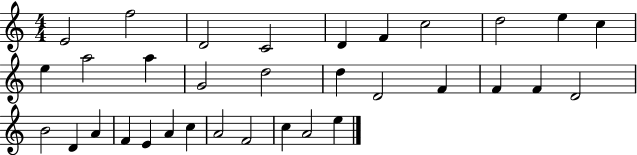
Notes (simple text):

E4/h F5/h D4/h C4/h D4/q F4/q C5/h D5/h E5/q C5/q E5/q A5/h A5/q G4/h D5/h D5/q D4/h F4/q F4/q F4/q D4/h B4/h D4/q A4/q F4/q E4/q A4/q C5/q A4/h F4/h C5/q A4/h E5/q